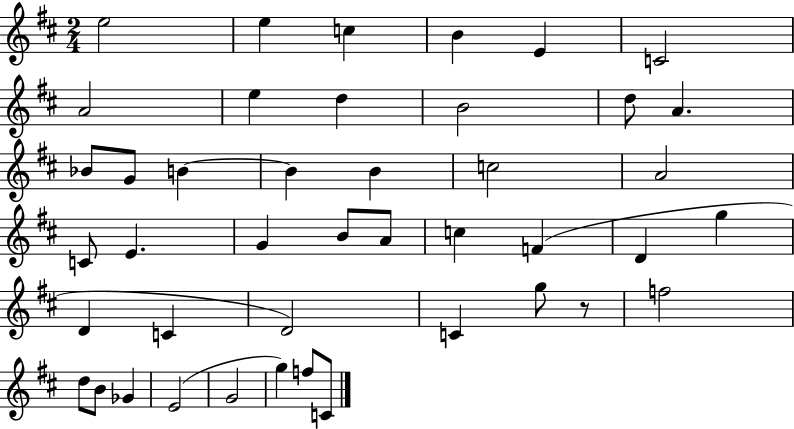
{
  \clef treble
  \numericTimeSignature
  \time 2/4
  \key d \major
  e''2 | e''4 c''4 | b'4 e'4 | c'2 | \break a'2 | e''4 d''4 | b'2 | d''8 a'4. | \break bes'8 g'8 b'4~ | b'4 b'4 | c''2 | a'2 | \break c'8 e'4. | g'4 b'8 a'8 | c''4 f'4( | d'4 g''4 | \break d'4 c'4 | d'2) | c'4 g''8 r8 | f''2 | \break d''8 b'8 ges'4 | e'2( | g'2 | g''4) f''8 c'8 | \break \bar "|."
}